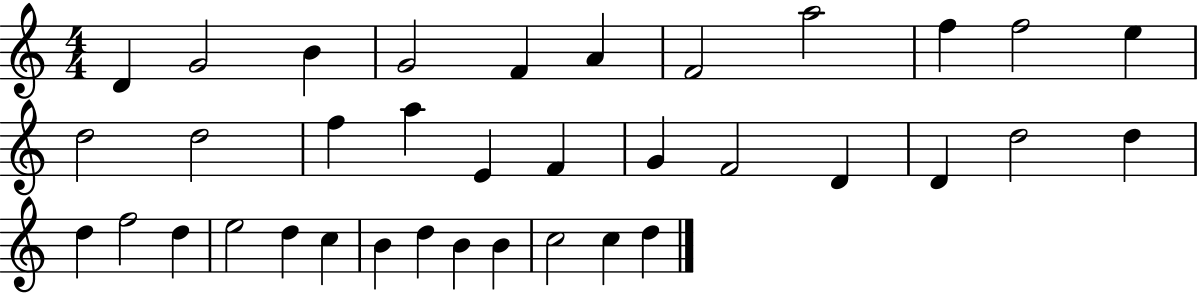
X:1
T:
M:4/4
L:1/8
K:C
D2 G4 B2 | G4 F2 A2 | F4 a4 | f2 f4 e2 |
d4 d4 | f2 a2 E2 F2 | G2 F4 D2 | D2 d4 d2 |
d2 f4 d2 | e4 d2 c2 | B2 d2 B2 B2 | c4 c2 d2 |]